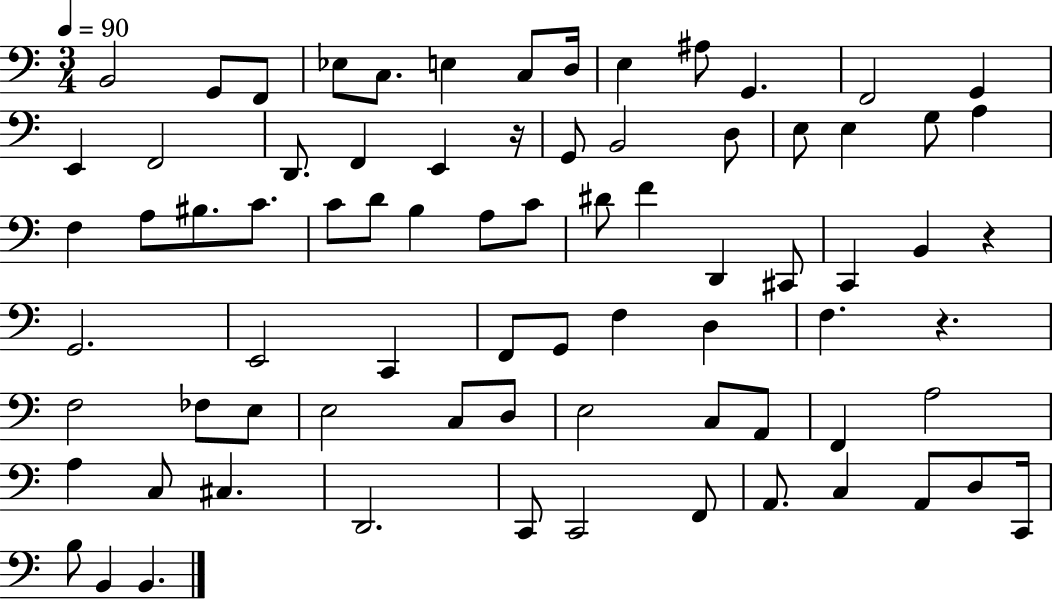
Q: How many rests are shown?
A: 3